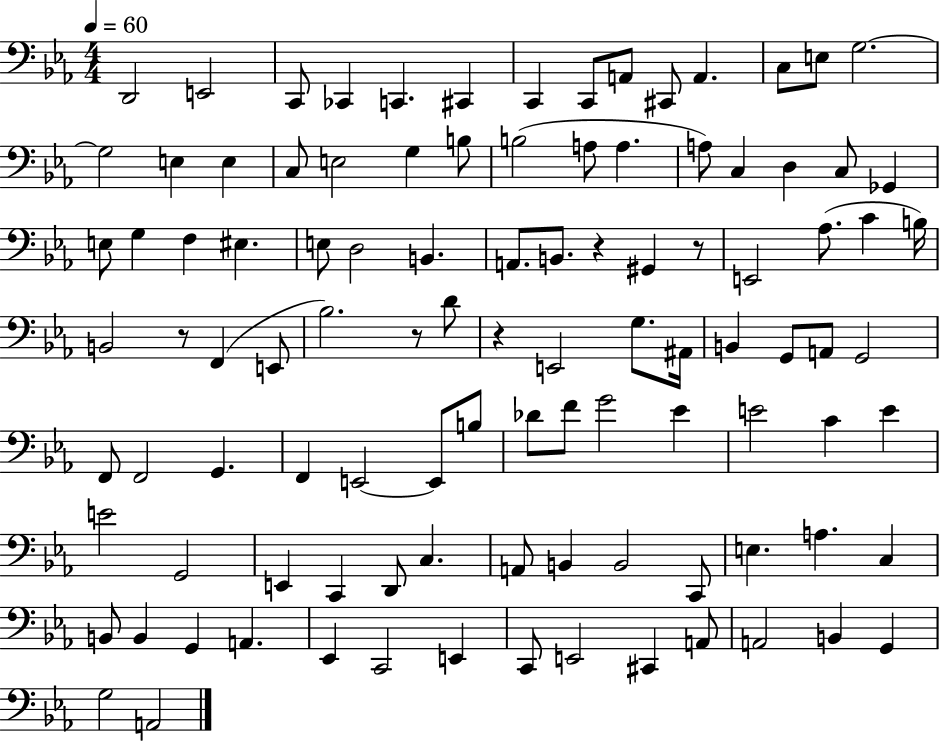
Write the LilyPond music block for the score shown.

{
  \clef bass
  \numericTimeSignature
  \time 4/4
  \key ees \major
  \tempo 4 = 60
  d,2 e,2 | c,8 ces,4 c,4. cis,4 | c,4 c,8 a,8 cis,8 a,4. | c8 e8 g2.~ | \break g2 e4 e4 | c8 e2 g4 b8 | b2( a8 a4. | a8) c4 d4 c8 ges,4 | \break e8 g4 f4 eis4. | e8 d2 b,4. | a,8. b,8. r4 gis,4 r8 | e,2 aes8.( c'4 b16) | \break b,2 r8 f,4( e,8 | bes2.) r8 d'8 | r4 e,2 g8. ais,16 | b,4 g,8 a,8 g,2 | \break f,8 f,2 g,4. | f,4 e,2~ e,8 b8 | des'8 f'8 g'2 ees'4 | e'2 c'4 e'4 | \break e'2 g,2 | e,4 c,4 d,8 c4. | a,8 b,4 b,2 c,8 | e4. a4. c4 | \break b,8 b,4 g,4 a,4. | ees,4 c,2 e,4 | c,8 e,2 cis,4 a,8 | a,2 b,4 g,4 | \break g2 a,2 | \bar "|."
}